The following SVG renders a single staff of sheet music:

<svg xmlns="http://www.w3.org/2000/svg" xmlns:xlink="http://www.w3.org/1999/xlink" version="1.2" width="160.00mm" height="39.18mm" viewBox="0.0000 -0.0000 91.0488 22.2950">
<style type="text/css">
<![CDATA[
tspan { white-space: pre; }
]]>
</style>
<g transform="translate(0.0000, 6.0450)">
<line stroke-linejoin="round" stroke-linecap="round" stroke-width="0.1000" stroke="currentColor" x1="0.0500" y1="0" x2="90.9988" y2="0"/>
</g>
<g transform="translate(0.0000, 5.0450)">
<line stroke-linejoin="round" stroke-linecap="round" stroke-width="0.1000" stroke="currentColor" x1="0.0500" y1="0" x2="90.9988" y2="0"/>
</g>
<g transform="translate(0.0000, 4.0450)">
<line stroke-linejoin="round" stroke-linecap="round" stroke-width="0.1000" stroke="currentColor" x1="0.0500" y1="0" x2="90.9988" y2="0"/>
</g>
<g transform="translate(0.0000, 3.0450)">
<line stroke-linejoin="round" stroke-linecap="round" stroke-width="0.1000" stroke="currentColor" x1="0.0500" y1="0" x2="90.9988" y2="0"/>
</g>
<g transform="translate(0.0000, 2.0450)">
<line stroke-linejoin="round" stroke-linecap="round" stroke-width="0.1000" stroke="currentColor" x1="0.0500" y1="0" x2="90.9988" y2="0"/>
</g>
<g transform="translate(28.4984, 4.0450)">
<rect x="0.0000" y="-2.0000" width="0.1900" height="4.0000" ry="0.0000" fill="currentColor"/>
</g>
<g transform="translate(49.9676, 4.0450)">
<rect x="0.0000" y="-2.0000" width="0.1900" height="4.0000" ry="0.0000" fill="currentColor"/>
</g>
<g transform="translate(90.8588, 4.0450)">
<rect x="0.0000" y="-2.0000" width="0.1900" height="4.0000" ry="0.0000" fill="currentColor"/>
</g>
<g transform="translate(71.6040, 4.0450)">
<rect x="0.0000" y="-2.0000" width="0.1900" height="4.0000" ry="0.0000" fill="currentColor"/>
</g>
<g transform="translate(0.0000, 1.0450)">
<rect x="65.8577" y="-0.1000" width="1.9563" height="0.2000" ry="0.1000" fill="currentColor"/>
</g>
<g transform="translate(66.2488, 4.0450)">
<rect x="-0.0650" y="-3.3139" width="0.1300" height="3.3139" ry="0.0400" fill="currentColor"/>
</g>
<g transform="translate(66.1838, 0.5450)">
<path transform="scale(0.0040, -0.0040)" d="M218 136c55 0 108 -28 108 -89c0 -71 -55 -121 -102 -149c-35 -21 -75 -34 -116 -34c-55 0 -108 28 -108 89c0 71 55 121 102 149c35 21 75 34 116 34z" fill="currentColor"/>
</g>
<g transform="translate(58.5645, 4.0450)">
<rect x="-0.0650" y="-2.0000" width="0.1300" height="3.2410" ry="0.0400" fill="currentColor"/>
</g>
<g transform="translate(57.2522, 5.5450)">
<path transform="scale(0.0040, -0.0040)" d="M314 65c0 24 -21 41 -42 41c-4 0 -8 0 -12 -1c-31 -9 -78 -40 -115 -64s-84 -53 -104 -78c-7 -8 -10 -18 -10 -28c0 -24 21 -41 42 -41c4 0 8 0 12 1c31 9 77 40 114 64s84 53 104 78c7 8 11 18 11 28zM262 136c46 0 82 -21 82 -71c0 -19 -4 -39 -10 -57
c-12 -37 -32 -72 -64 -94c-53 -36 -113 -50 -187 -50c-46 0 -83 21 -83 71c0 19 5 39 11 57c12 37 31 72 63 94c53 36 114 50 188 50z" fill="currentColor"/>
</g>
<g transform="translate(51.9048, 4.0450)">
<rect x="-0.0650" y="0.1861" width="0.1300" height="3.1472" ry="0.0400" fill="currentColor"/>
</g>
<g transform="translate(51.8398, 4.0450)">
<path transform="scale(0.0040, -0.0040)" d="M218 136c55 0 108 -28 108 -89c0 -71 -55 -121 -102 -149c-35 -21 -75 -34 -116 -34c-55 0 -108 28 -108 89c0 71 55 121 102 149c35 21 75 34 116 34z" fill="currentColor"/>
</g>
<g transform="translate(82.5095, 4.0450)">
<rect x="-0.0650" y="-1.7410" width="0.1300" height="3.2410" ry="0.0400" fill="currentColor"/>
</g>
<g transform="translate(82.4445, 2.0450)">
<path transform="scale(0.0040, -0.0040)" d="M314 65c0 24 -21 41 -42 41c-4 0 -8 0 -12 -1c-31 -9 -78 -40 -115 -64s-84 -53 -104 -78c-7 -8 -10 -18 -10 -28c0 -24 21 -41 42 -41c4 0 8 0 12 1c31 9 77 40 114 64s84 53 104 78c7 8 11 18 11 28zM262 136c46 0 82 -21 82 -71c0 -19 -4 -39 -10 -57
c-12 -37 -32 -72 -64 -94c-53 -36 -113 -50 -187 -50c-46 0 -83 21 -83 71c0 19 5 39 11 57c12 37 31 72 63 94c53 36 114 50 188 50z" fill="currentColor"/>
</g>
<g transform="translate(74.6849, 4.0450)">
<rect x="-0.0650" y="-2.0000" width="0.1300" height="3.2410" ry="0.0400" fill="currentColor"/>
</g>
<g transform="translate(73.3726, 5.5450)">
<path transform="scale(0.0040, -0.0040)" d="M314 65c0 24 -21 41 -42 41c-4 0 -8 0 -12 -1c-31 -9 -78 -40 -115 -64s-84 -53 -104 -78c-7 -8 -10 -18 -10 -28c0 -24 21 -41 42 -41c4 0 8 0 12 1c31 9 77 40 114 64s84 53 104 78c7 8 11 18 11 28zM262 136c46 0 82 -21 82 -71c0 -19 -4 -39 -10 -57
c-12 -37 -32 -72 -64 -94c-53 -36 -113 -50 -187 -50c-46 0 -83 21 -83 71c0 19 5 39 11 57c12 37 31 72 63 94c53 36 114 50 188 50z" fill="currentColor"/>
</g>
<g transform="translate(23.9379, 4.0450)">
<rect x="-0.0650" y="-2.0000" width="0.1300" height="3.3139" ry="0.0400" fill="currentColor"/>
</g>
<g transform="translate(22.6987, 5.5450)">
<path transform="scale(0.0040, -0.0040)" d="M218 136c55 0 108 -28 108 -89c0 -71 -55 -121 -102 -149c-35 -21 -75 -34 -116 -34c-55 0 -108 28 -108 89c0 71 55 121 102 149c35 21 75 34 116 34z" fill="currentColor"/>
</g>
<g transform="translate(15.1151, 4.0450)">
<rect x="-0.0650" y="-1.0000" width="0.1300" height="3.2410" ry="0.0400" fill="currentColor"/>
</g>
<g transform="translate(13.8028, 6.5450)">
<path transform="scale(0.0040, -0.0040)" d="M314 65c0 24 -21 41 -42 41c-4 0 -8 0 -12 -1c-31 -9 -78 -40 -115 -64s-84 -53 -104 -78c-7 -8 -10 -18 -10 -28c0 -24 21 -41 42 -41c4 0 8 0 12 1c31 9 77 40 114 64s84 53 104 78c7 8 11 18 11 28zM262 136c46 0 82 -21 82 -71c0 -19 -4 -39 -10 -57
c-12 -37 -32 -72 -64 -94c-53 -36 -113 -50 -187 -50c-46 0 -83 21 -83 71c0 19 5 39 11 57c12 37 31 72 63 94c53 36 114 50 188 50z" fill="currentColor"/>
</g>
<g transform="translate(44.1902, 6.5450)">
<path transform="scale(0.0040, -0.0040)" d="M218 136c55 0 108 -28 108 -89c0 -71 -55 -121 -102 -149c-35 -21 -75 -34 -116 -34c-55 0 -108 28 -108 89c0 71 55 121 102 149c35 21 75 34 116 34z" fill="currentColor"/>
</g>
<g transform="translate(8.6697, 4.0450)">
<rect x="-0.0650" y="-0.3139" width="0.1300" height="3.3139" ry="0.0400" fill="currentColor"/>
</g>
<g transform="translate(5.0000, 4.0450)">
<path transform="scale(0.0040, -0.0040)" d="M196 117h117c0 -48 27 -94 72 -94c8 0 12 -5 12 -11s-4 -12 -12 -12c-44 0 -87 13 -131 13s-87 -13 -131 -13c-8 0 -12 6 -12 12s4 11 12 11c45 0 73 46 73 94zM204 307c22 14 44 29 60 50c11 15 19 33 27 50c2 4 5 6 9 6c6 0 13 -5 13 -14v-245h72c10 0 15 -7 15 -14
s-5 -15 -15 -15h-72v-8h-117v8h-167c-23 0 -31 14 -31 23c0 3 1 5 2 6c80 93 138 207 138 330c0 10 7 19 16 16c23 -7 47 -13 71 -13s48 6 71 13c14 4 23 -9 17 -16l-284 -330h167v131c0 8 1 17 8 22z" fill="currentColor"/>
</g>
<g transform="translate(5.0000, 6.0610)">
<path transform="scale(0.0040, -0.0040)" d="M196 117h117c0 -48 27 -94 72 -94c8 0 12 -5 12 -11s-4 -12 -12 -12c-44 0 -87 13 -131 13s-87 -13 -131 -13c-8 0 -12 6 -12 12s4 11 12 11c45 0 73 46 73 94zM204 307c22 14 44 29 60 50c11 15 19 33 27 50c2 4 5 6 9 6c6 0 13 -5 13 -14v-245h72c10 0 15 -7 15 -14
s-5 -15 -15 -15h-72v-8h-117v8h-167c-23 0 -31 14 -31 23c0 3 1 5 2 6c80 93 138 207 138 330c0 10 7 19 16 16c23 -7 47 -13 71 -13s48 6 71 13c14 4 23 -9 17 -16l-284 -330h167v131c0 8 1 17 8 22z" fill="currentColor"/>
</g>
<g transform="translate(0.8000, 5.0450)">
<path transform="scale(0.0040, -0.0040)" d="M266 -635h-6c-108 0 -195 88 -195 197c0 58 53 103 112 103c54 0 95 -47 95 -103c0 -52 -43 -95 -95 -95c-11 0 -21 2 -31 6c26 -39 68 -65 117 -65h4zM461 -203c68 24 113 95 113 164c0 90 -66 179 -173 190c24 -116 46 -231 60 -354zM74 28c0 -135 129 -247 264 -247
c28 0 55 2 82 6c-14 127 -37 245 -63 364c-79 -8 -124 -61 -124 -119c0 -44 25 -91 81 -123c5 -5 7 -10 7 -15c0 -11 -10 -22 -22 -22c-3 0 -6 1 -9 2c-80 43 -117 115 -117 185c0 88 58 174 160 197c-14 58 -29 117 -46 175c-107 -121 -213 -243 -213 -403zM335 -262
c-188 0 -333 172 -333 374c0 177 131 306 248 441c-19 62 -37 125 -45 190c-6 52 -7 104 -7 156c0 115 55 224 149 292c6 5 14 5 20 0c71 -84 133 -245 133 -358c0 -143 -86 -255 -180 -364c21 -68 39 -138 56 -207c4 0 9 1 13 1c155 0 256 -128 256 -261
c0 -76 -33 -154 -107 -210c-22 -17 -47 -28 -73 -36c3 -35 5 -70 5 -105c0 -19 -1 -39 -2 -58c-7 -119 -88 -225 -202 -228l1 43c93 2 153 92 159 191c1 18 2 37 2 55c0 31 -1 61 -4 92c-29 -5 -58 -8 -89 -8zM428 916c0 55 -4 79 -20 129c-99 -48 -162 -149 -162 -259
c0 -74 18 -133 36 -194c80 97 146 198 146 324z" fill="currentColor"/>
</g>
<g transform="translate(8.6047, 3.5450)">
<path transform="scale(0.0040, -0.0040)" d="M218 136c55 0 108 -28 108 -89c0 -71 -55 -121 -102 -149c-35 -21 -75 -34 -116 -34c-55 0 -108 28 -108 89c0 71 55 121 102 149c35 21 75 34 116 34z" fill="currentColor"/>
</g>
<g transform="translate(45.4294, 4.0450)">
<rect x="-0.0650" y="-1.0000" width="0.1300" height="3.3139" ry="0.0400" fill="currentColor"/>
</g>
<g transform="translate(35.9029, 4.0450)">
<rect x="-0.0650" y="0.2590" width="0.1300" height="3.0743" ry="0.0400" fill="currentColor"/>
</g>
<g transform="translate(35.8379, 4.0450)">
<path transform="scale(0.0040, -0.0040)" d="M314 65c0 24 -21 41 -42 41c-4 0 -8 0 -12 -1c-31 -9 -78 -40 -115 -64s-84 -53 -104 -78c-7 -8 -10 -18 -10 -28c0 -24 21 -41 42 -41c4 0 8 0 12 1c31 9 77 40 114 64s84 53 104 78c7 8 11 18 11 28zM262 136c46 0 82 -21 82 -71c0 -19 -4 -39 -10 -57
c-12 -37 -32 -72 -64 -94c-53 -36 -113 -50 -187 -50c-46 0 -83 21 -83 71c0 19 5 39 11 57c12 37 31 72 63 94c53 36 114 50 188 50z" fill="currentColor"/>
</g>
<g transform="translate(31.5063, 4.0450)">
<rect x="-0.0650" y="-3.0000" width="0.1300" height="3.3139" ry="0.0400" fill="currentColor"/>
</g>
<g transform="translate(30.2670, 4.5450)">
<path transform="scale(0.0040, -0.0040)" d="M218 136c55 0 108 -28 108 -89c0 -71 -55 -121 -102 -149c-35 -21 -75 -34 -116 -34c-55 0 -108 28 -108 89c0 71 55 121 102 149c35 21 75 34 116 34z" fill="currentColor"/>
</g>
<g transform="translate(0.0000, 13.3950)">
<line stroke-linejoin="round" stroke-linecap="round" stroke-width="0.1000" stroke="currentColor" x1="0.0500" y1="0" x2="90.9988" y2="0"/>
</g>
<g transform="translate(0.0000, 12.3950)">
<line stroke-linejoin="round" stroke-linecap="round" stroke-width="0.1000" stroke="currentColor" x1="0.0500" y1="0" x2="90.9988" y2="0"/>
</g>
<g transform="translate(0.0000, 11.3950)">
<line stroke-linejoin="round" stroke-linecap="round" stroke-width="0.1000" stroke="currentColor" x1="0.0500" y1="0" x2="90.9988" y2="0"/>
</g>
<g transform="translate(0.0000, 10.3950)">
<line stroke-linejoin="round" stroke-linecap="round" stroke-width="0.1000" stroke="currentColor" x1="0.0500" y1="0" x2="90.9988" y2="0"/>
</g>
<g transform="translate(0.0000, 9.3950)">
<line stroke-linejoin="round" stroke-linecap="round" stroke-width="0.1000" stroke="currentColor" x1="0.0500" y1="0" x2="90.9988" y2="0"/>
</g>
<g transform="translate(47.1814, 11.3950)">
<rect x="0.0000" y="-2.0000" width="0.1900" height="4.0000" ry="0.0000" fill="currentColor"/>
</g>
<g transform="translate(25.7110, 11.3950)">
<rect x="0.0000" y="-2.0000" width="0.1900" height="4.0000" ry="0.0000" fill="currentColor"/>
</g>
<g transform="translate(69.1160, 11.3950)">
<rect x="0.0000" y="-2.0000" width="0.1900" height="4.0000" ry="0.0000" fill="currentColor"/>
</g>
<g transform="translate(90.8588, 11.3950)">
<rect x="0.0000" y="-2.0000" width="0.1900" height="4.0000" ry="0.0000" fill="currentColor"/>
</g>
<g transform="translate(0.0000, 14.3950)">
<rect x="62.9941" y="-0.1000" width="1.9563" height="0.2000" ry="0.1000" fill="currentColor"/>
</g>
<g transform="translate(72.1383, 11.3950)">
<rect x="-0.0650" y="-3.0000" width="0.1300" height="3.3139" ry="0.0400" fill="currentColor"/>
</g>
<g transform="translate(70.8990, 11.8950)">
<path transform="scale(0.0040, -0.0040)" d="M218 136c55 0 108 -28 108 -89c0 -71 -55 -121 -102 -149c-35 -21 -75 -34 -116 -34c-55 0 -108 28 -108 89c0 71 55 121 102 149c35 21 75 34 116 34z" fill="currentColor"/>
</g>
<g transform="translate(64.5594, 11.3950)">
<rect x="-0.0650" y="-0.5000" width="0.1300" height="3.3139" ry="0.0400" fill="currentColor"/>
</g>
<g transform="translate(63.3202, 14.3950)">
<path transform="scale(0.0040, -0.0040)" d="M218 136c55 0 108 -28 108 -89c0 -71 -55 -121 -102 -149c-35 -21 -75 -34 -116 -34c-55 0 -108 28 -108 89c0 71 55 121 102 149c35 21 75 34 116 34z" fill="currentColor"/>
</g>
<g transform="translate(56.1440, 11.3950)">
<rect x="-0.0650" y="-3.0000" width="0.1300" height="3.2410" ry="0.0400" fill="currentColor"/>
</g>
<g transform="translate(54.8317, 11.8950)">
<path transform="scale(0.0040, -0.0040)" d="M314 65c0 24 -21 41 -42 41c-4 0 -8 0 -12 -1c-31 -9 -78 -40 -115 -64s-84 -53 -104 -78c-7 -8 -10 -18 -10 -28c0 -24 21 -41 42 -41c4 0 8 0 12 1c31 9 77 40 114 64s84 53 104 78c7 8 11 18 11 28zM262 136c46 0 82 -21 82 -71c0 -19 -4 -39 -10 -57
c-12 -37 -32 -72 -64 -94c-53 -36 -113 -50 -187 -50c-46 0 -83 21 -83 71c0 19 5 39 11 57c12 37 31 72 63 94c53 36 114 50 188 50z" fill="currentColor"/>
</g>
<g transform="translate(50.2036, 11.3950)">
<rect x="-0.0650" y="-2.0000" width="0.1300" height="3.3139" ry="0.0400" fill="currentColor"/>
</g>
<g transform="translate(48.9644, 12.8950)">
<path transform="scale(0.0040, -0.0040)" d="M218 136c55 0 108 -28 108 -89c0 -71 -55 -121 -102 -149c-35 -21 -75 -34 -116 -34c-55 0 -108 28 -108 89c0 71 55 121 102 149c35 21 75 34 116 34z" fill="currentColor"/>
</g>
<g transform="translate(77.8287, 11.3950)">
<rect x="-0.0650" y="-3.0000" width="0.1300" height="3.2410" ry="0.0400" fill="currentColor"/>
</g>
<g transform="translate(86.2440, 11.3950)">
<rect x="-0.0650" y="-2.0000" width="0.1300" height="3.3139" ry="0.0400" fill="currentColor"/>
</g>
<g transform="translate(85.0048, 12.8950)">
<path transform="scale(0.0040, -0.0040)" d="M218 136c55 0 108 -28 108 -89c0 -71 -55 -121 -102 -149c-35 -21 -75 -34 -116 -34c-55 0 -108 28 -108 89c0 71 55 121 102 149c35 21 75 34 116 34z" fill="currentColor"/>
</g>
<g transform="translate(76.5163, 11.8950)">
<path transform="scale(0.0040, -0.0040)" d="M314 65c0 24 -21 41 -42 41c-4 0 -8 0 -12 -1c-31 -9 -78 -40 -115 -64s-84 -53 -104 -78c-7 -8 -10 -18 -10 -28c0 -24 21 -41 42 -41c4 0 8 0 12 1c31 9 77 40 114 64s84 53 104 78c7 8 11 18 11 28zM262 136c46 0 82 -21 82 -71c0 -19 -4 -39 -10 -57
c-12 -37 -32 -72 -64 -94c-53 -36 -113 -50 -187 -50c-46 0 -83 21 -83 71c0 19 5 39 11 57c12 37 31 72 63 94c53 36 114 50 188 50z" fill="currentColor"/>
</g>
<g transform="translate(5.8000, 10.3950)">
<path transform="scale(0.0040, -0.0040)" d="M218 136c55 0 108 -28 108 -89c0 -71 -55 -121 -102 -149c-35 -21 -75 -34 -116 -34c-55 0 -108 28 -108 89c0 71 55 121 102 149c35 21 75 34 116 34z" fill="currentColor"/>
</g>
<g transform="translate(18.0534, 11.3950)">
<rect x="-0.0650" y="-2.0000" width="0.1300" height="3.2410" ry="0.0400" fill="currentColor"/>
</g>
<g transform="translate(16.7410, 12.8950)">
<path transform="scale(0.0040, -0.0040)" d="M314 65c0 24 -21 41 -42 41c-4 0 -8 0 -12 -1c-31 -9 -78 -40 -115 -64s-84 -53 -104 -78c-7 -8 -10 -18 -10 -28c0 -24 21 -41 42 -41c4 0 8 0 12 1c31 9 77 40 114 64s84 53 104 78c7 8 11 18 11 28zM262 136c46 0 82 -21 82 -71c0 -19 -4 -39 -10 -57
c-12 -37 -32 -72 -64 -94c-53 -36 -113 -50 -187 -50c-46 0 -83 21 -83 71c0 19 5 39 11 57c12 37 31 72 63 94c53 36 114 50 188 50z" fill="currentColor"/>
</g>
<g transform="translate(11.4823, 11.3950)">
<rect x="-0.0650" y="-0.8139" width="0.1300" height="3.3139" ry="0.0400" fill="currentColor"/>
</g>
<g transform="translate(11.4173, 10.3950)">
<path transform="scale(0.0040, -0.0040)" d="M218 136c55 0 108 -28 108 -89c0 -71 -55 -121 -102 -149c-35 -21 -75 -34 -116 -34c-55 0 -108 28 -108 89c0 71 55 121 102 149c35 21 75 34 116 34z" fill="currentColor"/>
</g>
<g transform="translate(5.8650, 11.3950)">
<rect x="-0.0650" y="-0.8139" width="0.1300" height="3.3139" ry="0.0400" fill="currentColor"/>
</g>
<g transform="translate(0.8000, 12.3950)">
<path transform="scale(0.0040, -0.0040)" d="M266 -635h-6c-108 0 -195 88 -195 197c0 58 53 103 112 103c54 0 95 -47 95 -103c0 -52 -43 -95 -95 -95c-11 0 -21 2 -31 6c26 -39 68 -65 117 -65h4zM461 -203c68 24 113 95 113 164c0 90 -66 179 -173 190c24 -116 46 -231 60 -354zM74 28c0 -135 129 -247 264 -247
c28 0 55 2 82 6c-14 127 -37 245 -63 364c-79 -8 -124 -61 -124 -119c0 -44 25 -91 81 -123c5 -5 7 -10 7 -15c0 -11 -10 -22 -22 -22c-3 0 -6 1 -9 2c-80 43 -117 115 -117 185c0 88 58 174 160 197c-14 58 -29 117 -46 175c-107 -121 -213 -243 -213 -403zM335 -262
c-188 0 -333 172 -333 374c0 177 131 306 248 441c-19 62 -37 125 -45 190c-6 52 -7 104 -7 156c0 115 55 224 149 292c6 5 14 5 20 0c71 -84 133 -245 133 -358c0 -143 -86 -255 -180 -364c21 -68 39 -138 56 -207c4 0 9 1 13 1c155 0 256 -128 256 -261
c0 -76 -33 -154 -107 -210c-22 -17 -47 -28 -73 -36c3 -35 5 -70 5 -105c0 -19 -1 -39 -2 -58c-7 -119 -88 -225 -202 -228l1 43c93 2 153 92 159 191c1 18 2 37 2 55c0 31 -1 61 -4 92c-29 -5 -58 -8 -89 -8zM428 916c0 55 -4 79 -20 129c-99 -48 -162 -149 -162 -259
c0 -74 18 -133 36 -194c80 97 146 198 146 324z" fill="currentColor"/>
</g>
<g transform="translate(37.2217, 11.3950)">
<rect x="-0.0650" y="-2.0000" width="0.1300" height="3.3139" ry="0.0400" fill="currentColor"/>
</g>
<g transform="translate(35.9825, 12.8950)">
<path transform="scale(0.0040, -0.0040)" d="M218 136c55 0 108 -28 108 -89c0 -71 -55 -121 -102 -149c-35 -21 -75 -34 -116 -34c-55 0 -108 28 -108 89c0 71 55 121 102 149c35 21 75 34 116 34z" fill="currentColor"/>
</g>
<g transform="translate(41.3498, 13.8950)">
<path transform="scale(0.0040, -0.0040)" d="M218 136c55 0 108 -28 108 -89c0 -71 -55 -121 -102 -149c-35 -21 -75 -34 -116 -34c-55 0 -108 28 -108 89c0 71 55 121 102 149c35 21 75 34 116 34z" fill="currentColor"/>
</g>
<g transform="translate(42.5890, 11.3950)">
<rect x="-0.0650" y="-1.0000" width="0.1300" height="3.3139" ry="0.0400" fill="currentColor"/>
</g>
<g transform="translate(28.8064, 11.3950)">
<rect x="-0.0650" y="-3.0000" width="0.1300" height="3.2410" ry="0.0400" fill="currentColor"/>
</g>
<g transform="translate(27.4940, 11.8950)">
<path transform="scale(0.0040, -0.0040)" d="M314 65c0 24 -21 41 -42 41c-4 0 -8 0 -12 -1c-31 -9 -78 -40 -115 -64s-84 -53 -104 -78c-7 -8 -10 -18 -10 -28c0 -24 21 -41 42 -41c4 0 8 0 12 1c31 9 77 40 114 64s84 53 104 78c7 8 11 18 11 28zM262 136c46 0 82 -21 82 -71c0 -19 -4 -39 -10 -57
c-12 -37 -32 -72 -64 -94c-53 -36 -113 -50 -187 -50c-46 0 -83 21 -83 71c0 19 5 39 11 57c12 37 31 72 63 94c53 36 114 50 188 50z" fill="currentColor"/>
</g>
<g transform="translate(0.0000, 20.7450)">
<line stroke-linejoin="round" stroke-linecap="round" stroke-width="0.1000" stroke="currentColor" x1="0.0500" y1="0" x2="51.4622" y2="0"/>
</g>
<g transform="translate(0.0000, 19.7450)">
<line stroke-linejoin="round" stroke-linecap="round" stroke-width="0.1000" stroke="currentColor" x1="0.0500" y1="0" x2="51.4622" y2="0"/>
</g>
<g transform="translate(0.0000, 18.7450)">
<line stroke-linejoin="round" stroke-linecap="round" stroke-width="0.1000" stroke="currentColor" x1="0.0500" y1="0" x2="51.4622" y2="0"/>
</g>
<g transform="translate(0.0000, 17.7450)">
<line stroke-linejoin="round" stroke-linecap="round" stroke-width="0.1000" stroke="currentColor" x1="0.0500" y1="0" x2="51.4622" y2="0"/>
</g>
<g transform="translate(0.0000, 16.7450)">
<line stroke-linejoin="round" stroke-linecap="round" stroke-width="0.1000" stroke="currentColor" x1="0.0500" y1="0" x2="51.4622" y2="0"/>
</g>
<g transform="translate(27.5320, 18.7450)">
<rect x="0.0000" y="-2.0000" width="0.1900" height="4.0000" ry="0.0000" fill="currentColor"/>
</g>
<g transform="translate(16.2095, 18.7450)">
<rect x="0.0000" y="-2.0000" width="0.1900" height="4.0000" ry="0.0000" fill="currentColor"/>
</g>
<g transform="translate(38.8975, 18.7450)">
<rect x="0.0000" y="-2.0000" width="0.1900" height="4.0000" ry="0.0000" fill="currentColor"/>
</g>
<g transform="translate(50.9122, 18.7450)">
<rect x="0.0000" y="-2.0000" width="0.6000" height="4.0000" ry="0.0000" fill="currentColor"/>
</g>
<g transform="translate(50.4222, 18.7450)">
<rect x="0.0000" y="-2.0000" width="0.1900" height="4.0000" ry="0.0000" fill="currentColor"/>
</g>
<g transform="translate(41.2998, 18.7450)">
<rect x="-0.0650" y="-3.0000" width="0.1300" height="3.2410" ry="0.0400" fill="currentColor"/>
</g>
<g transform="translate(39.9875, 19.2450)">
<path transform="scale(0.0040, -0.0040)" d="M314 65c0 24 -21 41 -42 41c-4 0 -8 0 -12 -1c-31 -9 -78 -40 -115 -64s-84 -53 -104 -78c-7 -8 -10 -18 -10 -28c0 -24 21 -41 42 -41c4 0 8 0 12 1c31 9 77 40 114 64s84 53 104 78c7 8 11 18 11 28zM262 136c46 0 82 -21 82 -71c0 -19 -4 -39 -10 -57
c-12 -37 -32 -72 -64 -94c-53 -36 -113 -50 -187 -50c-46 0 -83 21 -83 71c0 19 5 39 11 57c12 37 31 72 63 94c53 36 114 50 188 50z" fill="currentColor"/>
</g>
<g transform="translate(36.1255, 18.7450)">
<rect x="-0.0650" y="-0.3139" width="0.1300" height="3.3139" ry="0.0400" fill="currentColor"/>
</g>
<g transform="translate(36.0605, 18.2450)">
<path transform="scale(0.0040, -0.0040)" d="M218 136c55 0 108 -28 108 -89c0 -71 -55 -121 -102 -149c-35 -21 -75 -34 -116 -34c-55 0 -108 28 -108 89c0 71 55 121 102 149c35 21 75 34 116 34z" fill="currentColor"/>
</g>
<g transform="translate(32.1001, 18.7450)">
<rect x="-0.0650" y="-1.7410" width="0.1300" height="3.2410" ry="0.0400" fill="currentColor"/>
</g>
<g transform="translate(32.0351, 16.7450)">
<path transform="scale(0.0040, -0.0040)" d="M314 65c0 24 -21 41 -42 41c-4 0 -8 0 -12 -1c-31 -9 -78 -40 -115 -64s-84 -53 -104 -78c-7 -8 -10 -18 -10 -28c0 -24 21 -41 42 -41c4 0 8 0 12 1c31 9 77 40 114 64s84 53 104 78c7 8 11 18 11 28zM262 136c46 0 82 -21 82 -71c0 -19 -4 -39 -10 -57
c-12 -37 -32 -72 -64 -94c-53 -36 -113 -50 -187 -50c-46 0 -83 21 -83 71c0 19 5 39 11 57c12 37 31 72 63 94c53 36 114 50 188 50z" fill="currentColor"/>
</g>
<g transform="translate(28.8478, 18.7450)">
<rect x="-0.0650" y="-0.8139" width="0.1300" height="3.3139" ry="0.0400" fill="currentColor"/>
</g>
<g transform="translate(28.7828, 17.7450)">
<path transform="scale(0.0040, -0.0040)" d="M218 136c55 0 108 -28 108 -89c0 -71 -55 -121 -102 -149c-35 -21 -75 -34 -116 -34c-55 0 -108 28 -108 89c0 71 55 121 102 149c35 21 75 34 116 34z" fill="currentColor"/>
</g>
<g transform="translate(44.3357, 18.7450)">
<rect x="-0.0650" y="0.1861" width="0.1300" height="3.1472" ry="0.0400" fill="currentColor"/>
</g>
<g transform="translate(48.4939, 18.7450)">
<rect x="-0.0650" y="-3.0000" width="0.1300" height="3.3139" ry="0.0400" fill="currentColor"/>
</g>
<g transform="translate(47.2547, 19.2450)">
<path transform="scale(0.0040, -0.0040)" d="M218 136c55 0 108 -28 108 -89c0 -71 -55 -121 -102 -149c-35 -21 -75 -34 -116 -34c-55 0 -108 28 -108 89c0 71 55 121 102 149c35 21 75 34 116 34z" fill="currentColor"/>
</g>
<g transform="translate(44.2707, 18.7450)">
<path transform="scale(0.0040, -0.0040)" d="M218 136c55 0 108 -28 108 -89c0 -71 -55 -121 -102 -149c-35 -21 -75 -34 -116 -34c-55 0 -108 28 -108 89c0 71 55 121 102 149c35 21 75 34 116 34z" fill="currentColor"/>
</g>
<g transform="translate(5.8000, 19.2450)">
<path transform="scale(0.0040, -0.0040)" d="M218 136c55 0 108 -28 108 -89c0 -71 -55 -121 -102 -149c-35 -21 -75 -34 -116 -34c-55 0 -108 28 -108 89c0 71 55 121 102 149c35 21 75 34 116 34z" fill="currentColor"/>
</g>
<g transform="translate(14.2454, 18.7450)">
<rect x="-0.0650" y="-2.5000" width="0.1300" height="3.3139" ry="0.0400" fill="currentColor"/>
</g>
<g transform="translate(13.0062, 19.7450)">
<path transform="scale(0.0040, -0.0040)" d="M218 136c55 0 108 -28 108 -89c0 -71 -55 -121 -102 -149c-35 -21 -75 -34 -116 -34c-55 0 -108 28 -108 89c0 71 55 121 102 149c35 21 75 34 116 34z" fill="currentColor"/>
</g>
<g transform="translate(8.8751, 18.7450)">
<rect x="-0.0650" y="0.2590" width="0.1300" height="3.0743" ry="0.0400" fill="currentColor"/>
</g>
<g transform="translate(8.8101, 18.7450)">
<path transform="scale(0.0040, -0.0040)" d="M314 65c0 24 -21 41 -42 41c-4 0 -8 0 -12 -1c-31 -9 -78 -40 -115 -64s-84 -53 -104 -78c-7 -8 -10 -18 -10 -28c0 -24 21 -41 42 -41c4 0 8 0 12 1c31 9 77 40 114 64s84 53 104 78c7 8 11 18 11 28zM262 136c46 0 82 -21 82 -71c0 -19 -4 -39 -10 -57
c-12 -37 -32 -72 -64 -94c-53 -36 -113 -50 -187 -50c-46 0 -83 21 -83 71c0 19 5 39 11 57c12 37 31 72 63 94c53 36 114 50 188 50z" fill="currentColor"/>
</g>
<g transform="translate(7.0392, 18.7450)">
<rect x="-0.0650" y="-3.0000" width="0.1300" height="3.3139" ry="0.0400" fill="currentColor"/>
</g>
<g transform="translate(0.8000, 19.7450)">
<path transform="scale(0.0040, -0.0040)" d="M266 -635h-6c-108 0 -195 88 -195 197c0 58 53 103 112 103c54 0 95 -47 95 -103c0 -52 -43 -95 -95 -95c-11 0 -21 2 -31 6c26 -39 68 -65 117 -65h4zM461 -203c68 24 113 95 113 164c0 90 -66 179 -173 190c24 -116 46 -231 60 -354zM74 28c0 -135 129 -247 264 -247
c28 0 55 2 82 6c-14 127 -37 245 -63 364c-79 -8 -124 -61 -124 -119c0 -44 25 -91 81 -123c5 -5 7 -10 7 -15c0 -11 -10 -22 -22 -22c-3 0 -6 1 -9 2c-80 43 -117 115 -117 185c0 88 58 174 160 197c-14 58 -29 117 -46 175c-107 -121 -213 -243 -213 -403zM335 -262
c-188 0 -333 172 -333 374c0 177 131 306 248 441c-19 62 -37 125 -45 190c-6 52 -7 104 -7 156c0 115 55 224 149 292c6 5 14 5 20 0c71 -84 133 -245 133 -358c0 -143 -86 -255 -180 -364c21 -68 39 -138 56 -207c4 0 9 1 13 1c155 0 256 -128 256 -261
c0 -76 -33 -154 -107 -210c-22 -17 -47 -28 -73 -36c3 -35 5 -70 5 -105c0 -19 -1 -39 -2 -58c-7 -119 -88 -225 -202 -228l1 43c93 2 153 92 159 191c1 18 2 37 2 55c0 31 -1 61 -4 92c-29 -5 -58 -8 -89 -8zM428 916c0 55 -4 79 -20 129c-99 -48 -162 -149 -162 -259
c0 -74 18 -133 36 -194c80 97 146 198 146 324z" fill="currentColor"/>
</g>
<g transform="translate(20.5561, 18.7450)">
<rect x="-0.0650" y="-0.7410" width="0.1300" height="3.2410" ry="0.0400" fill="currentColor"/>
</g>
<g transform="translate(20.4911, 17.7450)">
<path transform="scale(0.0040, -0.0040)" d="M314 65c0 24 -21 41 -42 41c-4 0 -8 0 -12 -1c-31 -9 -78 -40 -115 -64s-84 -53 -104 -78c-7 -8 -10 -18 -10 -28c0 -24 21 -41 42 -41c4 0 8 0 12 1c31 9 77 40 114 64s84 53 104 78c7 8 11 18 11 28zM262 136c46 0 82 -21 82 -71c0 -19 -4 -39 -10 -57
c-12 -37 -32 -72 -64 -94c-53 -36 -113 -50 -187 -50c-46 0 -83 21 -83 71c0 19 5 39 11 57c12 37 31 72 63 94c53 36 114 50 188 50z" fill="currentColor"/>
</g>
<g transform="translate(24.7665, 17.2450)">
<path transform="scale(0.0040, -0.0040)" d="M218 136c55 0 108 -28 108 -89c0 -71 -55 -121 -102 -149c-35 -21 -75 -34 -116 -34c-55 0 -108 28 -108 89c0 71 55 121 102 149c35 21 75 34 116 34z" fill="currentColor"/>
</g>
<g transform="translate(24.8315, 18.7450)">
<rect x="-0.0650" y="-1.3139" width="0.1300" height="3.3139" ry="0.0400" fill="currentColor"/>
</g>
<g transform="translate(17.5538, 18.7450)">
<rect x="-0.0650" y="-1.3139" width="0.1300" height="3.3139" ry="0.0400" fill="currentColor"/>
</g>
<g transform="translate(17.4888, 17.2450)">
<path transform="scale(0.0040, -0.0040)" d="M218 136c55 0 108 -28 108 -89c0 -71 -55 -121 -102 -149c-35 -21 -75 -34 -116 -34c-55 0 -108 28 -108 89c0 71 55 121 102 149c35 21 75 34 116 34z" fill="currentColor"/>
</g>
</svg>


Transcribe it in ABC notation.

X:1
T:
M:4/4
L:1/8
K:C
c2 D4 F2 | A2 B4 D2 | B2 F4 b2 | F4 f4 |
d2 d2 F4 | A4 F2 D2 | F2 A4 C2 | A2 A4 F2 |
A2 B4 G2 | e2 d4 e2 | d2 f4 c2 | A4 B2 A2 |]